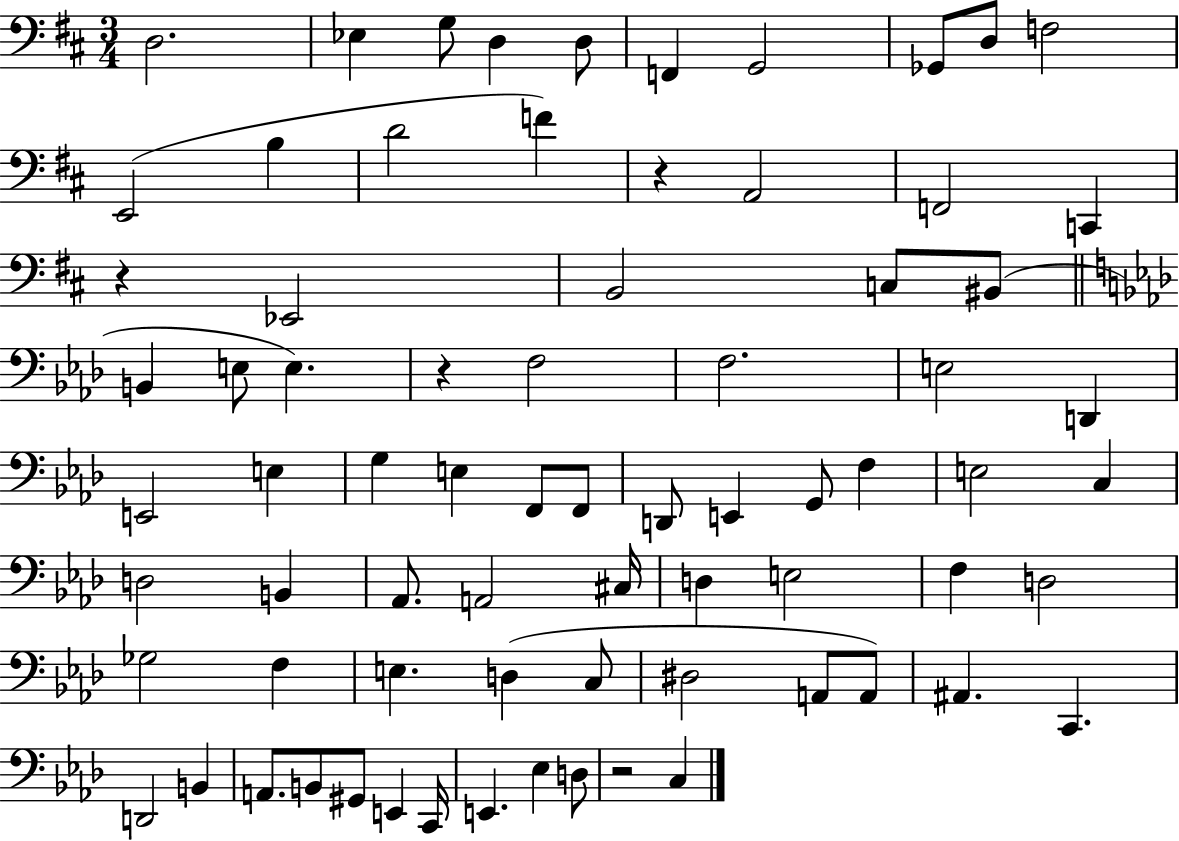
D3/h. Eb3/q G3/e D3/q D3/e F2/q G2/h Gb2/e D3/e F3/h E2/h B3/q D4/h F4/q R/q A2/h F2/h C2/q R/q Eb2/h B2/h C3/e B#2/e B2/q E3/e E3/q. R/q F3/h F3/h. E3/h D2/q E2/h E3/q G3/q E3/q F2/e F2/e D2/e E2/q G2/e F3/q E3/h C3/q D3/h B2/q Ab2/e. A2/h C#3/s D3/q E3/h F3/q D3/h Gb3/h F3/q E3/q. D3/q C3/e D#3/h A2/e A2/e A#2/q. C2/q. D2/h B2/q A2/e. B2/e G#2/e E2/q C2/s E2/q. Eb3/q D3/e R/h C3/q